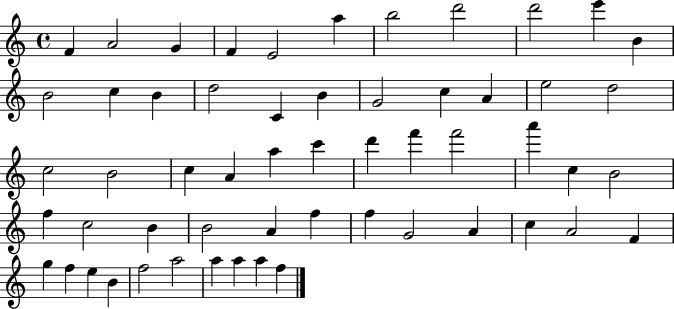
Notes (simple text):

F4/q A4/h G4/q F4/q E4/h A5/q B5/h D6/h D6/h E6/q B4/q B4/h C5/q B4/q D5/h C4/q B4/q G4/h C5/q A4/q E5/h D5/h C5/h B4/h C5/q A4/q A5/q C6/q D6/q F6/q F6/h A6/q C5/q B4/h F5/q C5/h B4/q B4/h A4/q F5/q F5/q G4/h A4/q C5/q A4/h F4/q G5/q F5/q E5/q B4/q F5/h A5/h A5/q A5/q A5/q F5/q